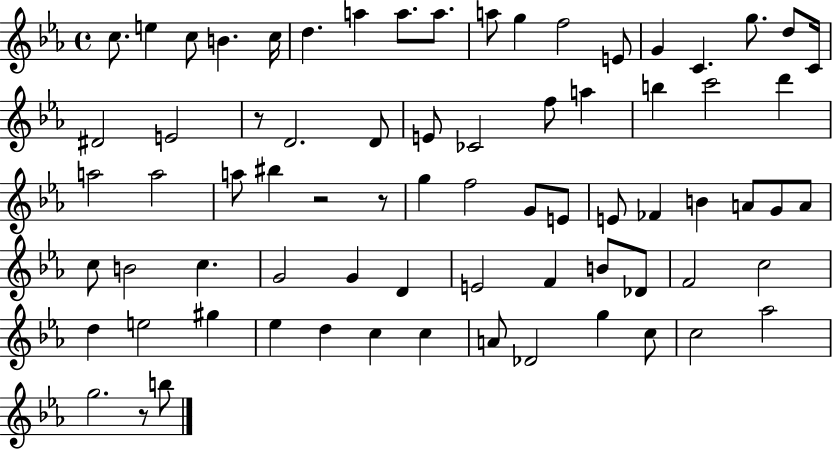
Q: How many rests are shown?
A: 4